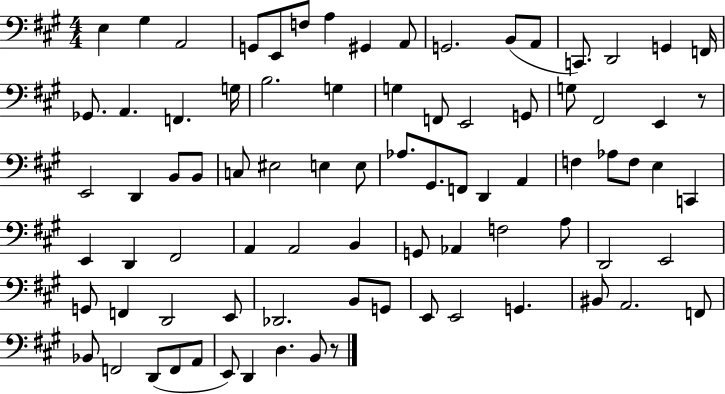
E3/q G#3/q A2/h G2/e E2/e F3/e A3/q G#2/q A2/e G2/h. B2/e A2/e C2/e. D2/h G2/q F2/s Gb2/e. A2/q. F2/q. G3/s B3/h. G3/q G3/q F2/e E2/h G2/e G3/e F#2/h E2/q R/e E2/h D2/q B2/e B2/e C3/e E#3/h E3/q E3/e Ab3/e. G#2/e. F2/e D2/q A2/q F3/q Ab3/e F3/e E3/q C2/q E2/q D2/q F#2/h A2/q A2/h B2/q G2/e Ab2/q F3/h A3/e D2/h E2/h G2/e F2/q D2/h E2/e Db2/h. B2/e G2/e E2/e E2/h G2/q. B#2/e A2/h. F2/e Bb2/e F2/h D2/e F2/e A2/e E2/e D2/q D3/q. B2/e R/e